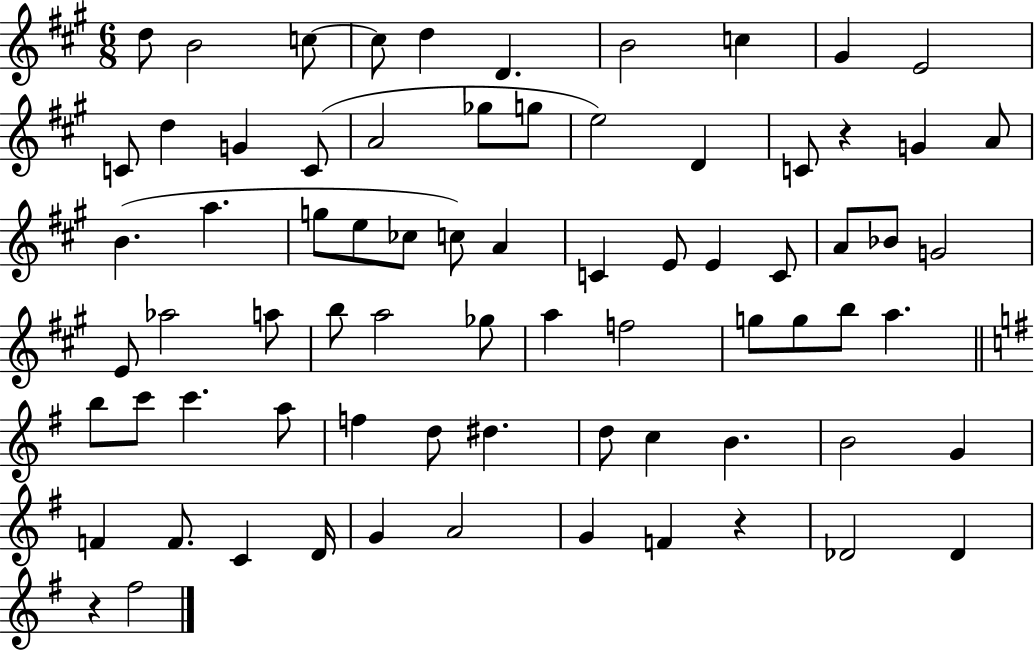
D5/e B4/h C5/e C5/e D5/q D4/q. B4/h C5/q G#4/q E4/h C4/e D5/q G4/q C4/e A4/h Gb5/e G5/e E5/h D4/q C4/e R/q G4/q A4/e B4/q. A5/q. G5/e E5/e Cb5/e C5/e A4/q C4/q E4/e E4/q C4/e A4/e Bb4/e G4/h E4/e Ab5/h A5/e B5/e A5/h Gb5/e A5/q F5/h G5/e G5/e B5/e A5/q. B5/e C6/e C6/q. A5/e F5/q D5/e D#5/q. D5/e C5/q B4/q. B4/h G4/q F4/q F4/e. C4/q D4/s G4/q A4/h G4/q F4/q R/q Db4/h Db4/q R/q F#5/h